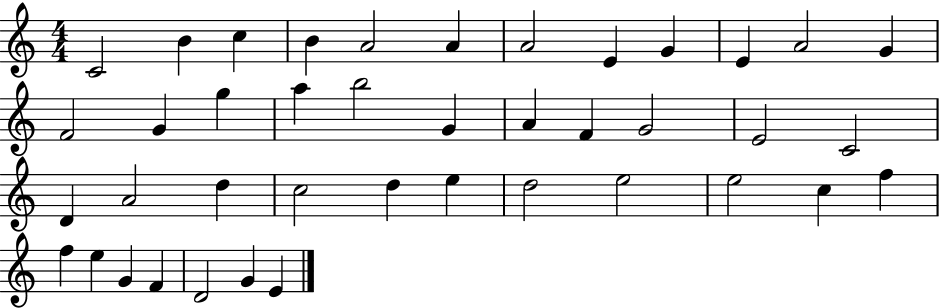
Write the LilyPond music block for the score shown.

{
  \clef treble
  \numericTimeSignature
  \time 4/4
  \key c \major
  c'2 b'4 c''4 | b'4 a'2 a'4 | a'2 e'4 g'4 | e'4 a'2 g'4 | \break f'2 g'4 g''4 | a''4 b''2 g'4 | a'4 f'4 g'2 | e'2 c'2 | \break d'4 a'2 d''4 | c''2 d''4 e''4 | d''2 e''2 | e''2 c''4 f''4 | \break f''4 e''4 g'4 f'4 | d'2 g'4 e'4 | \bar "|."
}